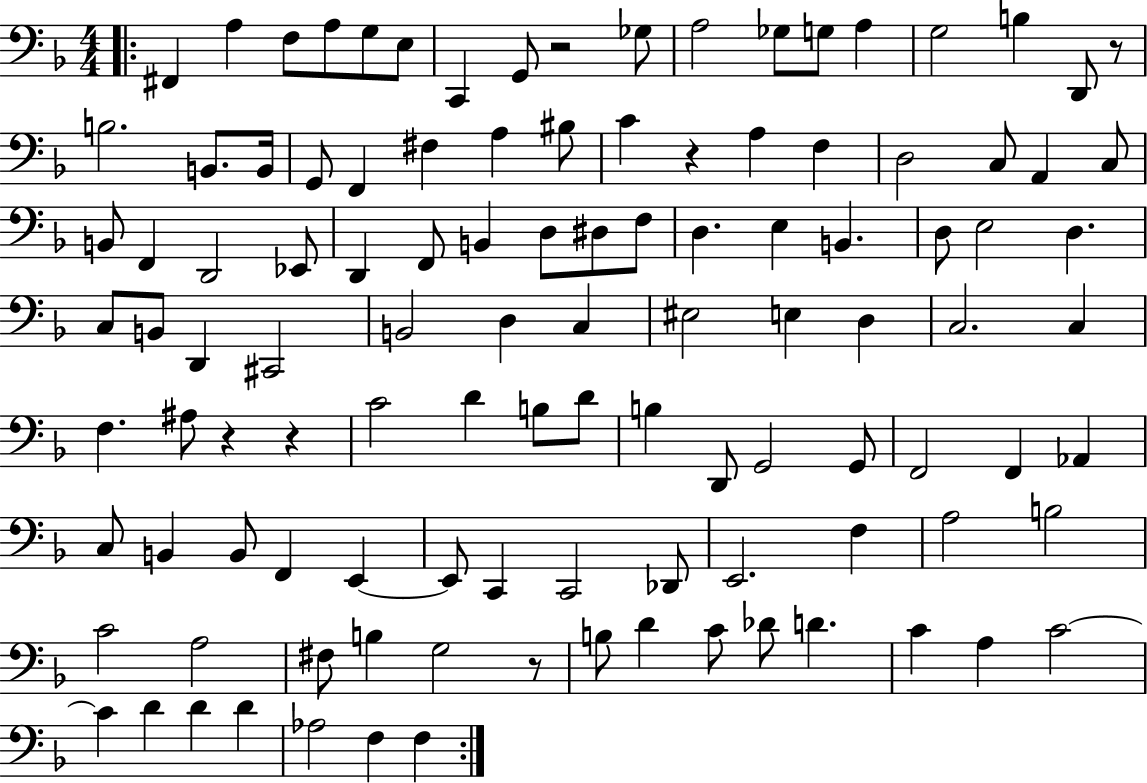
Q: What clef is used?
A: bass